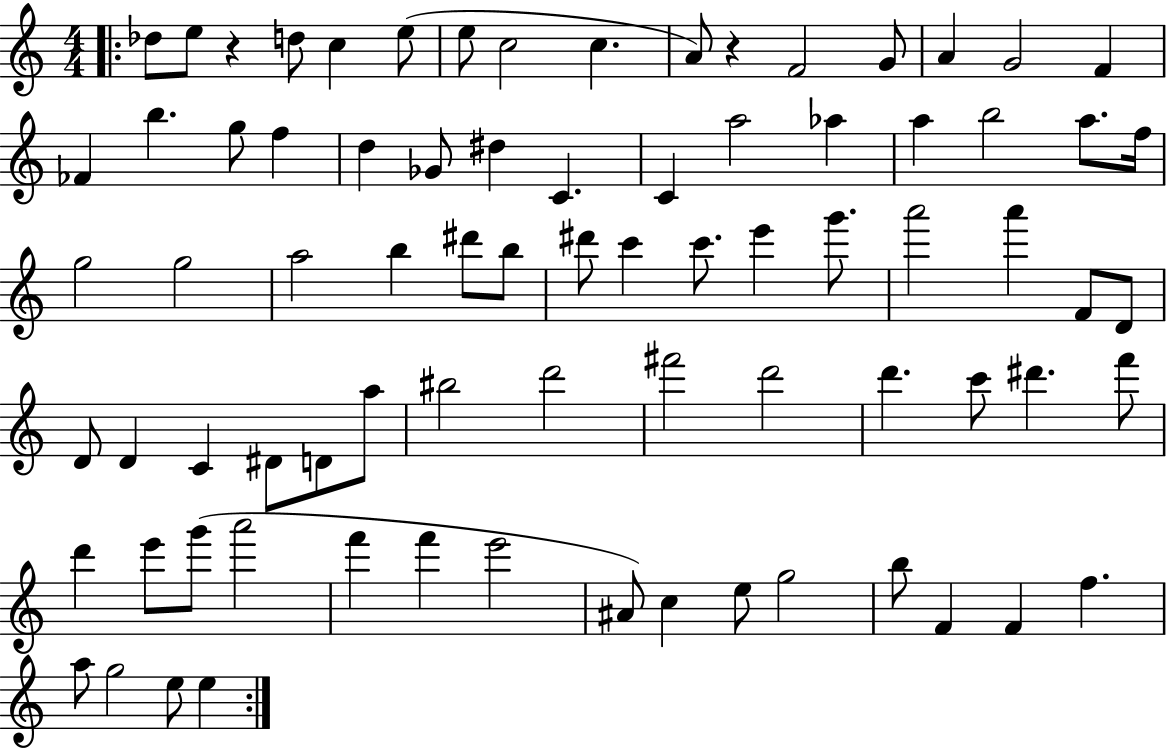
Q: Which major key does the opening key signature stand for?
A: C major